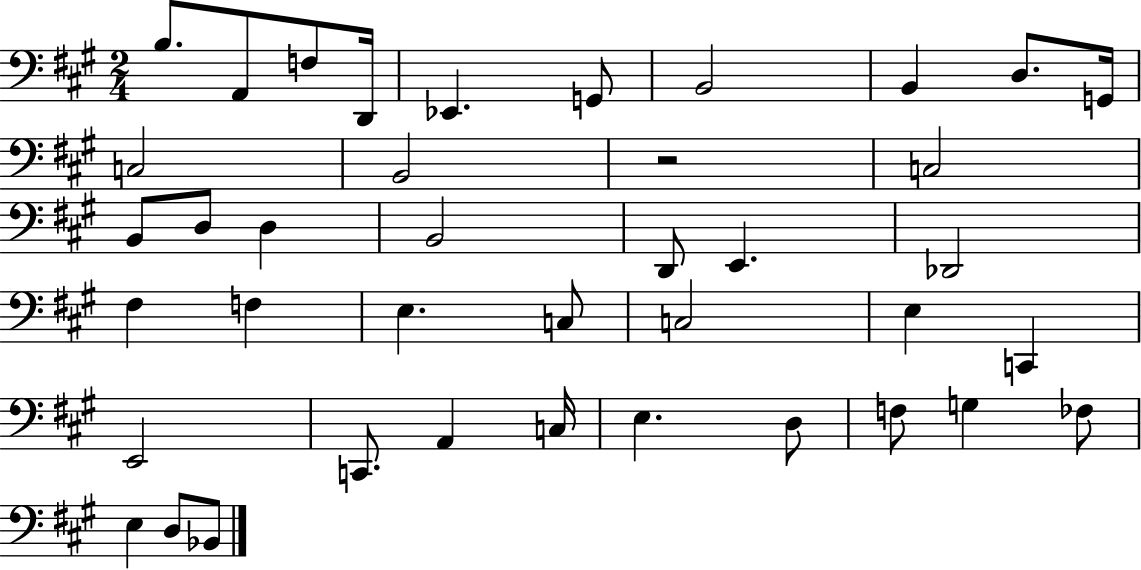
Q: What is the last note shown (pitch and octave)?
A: Bb2